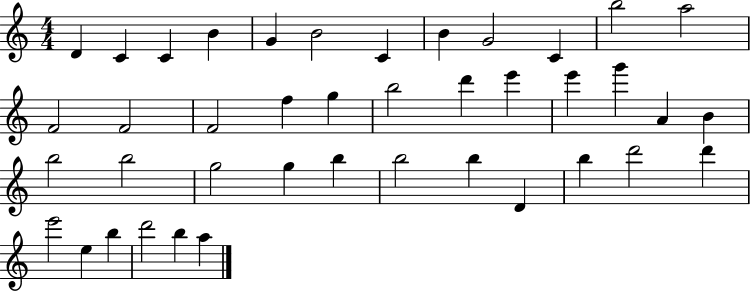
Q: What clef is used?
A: treble